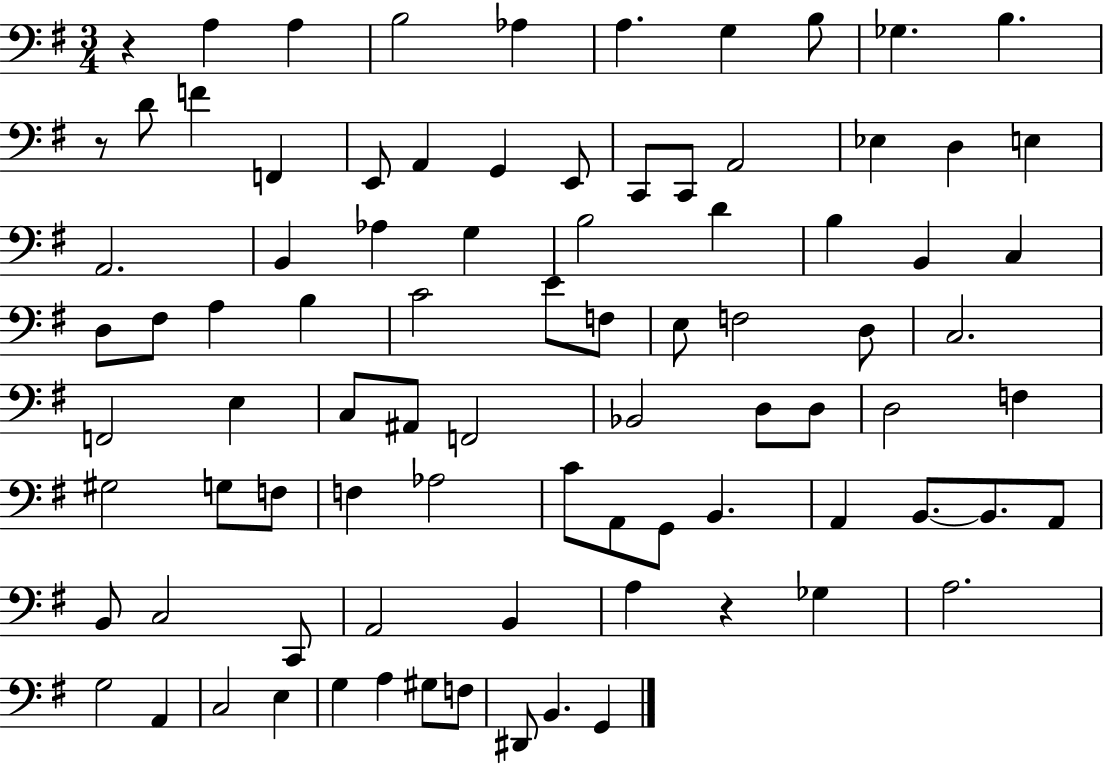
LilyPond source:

{
  \clef bass
  \numericTimeSignature
  \time 3/4
  \key g \major
  r4 a4 a4 | b2 aes4 | a4. g4 b8 | ges4. b4. | \break r8 d'8 f'4 f,4 | e,8 a,4 g,4 e,8 | c,8 c,8 a,2 | ees4 d4 e4 | \break a,2. | b,4 aes4 g4 | b2 d'4 | b4 b,4 c4 | \break d8 fis8 a4 b4 | c'2 e'8 f8 | e8 f2 d8 | c2. | \break f,2 e4 | c8 ais,8 f,2 | bes,2 d8 d8 | d2 f4 | \break gis2 g8 f8 | f4 aes2 | c'8 a,8 g,8 b,4. | a,4 b,8.~ b,8. a,8 | \break b,8 c2 c,8 | a,2 b,4 | a4 r4 ges4 | a2. | \break g2 a,4 | c2 e4 | g4 a4 gis8 f8 | dis,8 b,4. g,4 | \break \bar "|."
}